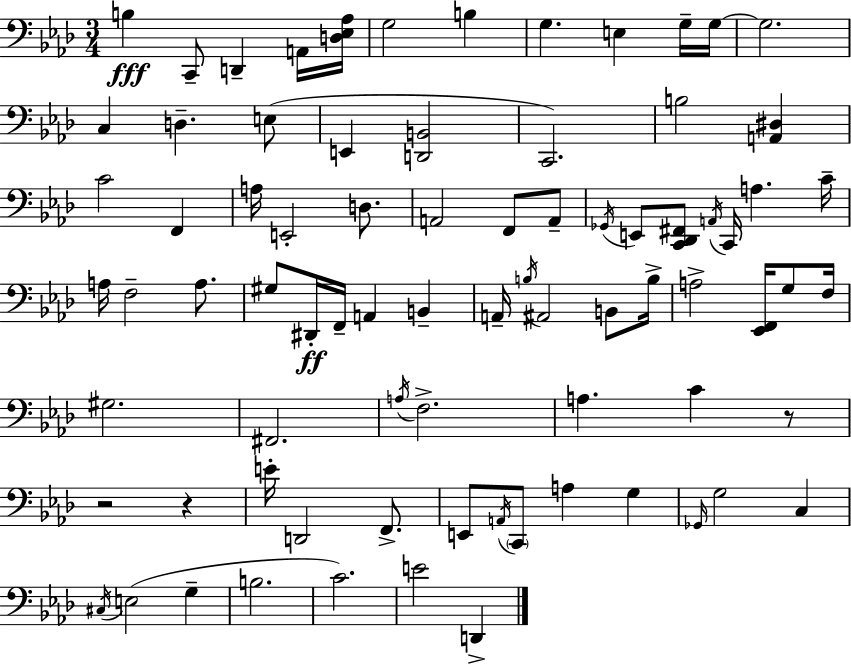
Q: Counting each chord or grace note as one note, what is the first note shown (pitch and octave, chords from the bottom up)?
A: B3